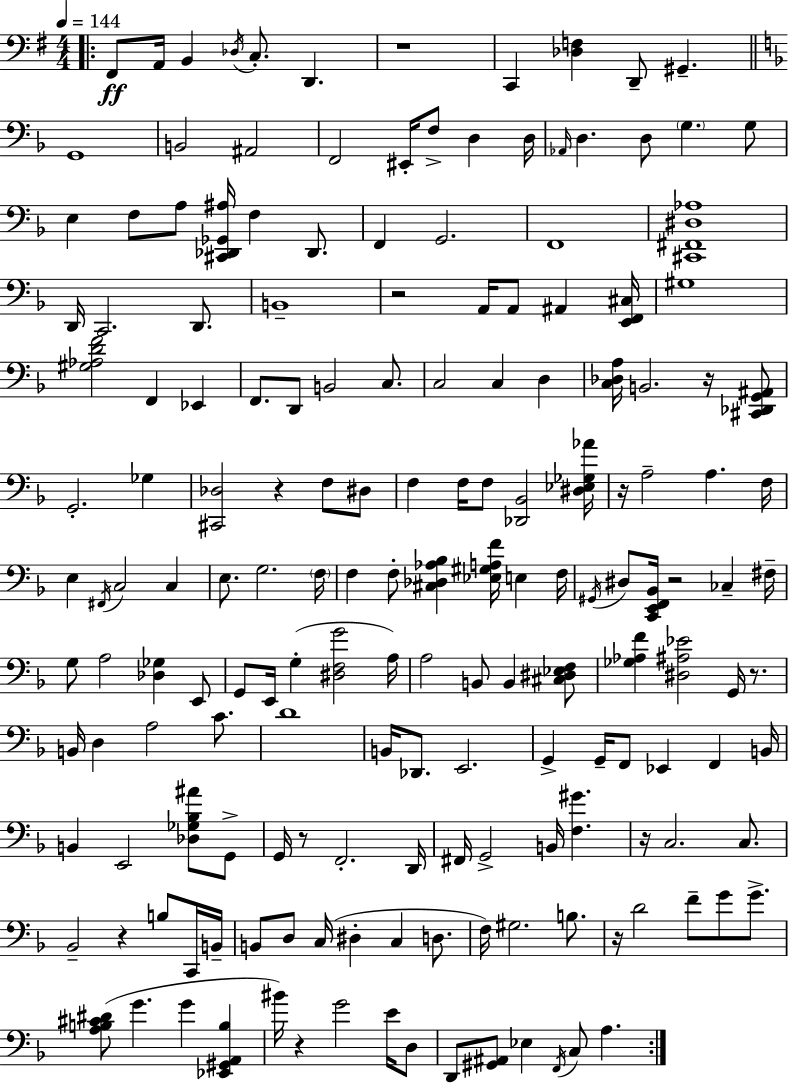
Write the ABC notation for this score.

X:1
T:
M:4/4
L:1/8
Q:1/4=144
K:G clef=bass
|: !ff!F,, A,,/2 B,,2 {/_D,/2} .C,3/2 =D,,3 | z8 | C,,2 [_D,=F,]2 !tenuto!=D,, !tenuto!^G,,3 ||
K:Dm clef=bass
G,,8 | =B,,4 ^A,,4 | F,,4 .^E,,/2 !accent!F, D,2 D,/2 | {_A,,/2} D,3 D, G,3 G, |
E,2 F, A, [^C,,_D,,_G,,^A,]/2 F,2 _D,,3/2 | F,,2 G,,6 | F,,8 | [^C,,^F,,^D,_A,]8 |
D,,/2 C,,6 D,,3/2 | !tenuto!=B,,8 | z4 A,,/2 A,, ^A,,2 [E,,F,,^C,]/2 | ^G,8 |
[^G,_A,DF]4 F,,2 _E,,2 | F,,3/2 D,, =B,,4 C,3/2 | C,4 C,2 D,2 | [C,_D,A,]/2 =B,,6 z/2 [^C,,_D,,G,,^A,,] |
.G,,6 _G,2 | [^C,,_D,]4 z2 F, ^D, | F,2 F,/2 F, [_D,,B,,]4 [^D,_E,_G,_A]/2 | z/2 !tenuto!A,4 A,3 F,/2 |
E,2 {/^F,,/2} C,4 C,2 | E,3/2 G,6 F,/2 | F,2 .F, [^C,_D,_A,B,]2 [_E,^G,=A,F]/2 =E,2 F,/2 | {/^G,,/2} ^D, [C,,E,,F,,B,,]/2 z4 !tenuto!_C,2 !tenuto!^F,/2 |
G, A,4 [_D,_G,]2 E,, | G,, E,,/2 (.G,2 [^D,F,G]4 A,/2) | A,4 =B,, =B,,2 [^C,^D,_E,F,] | [_G,_A,F]2 [^D,^A,_E]4 =G,,/2 z3/2 |
=B,,/2 D,2 A,4 C3/2 | D8 | =B,,/2 _D,,3/2 E,,6 | !accent!G,,2 !tenuto!G,,/2 F,, _E,,2 F,,2 =B,,/2 |
=B,,2 E,,4 [_D,_G,_B,^A] !accent!=G,, | G,,/2 z .F,,6 D,,/2 | ^F,,/2 !accent!G,,4 =B,,/2 [=F,^G]3 | z/2 C,6 C,3/2 |
!tenuto!B,,4 z2 =B, C,,/2 !tenuto!=B,,/2 | =B,, D, (C,/2 .^D,2 C,2 =D,3/2 | F,/2) ^G,6 =B,3/2 | z/2 D4 !tenuto!F G !accent!G3/2 |
([A,=B,^C^D] G3 G2 [_E,,^G,,A,,=B,]2 | ^B/2) z2 G4 E/2 D, | D,, [^G,,^A,,] _E,2 {/F,,/2} C, =A,3 :|